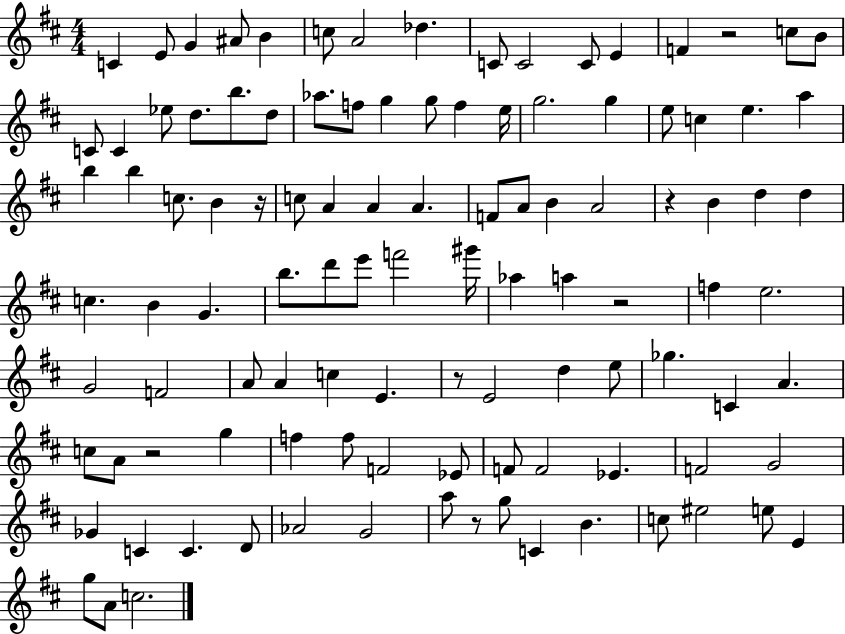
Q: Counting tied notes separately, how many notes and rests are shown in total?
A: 108